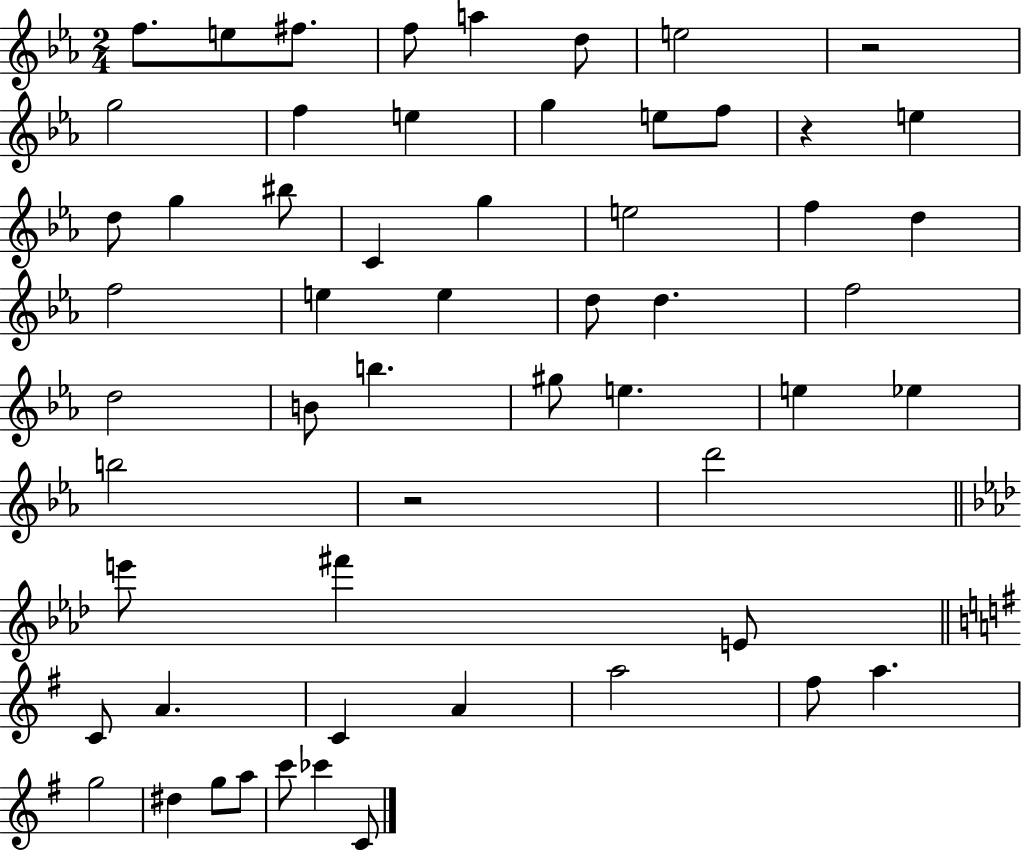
{
  \clef treble
  \numericTimeSignature
  \time 2/4
  \key ees \major
  f''8. e''8 fis''8. | f''8 a''4 d''8 | e''2 | r2 | \break g''2 | f''4 e''4 | g''4 e''8 f''8 | r4 e''4 | \break d''8 g''4 bis''8 | c'4 g''4 | e''2 | f''4 d''4 | \break f''2 | e''4 e''4 | d''8 d''4. | f''2 | \break d''2 | b'8 b''4. | gis''8 e''4. | e''4 ees''4 | \break b''2 | r2 | d'''2 | \bar "||" \break \key aes \major e'''8 fis'''4 e'8 | \bar "||" \break \key g \major c'8 a'4. | c'4 a'4 | a''2 | fis''8 a''4. | \break g''2 | dis''4 g''8 a''8 | c'''8 ces'''4 c'8 | \bar "|."
}